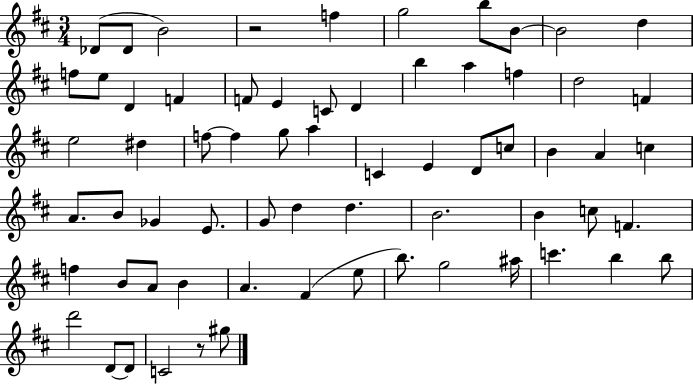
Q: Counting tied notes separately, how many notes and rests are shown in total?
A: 66